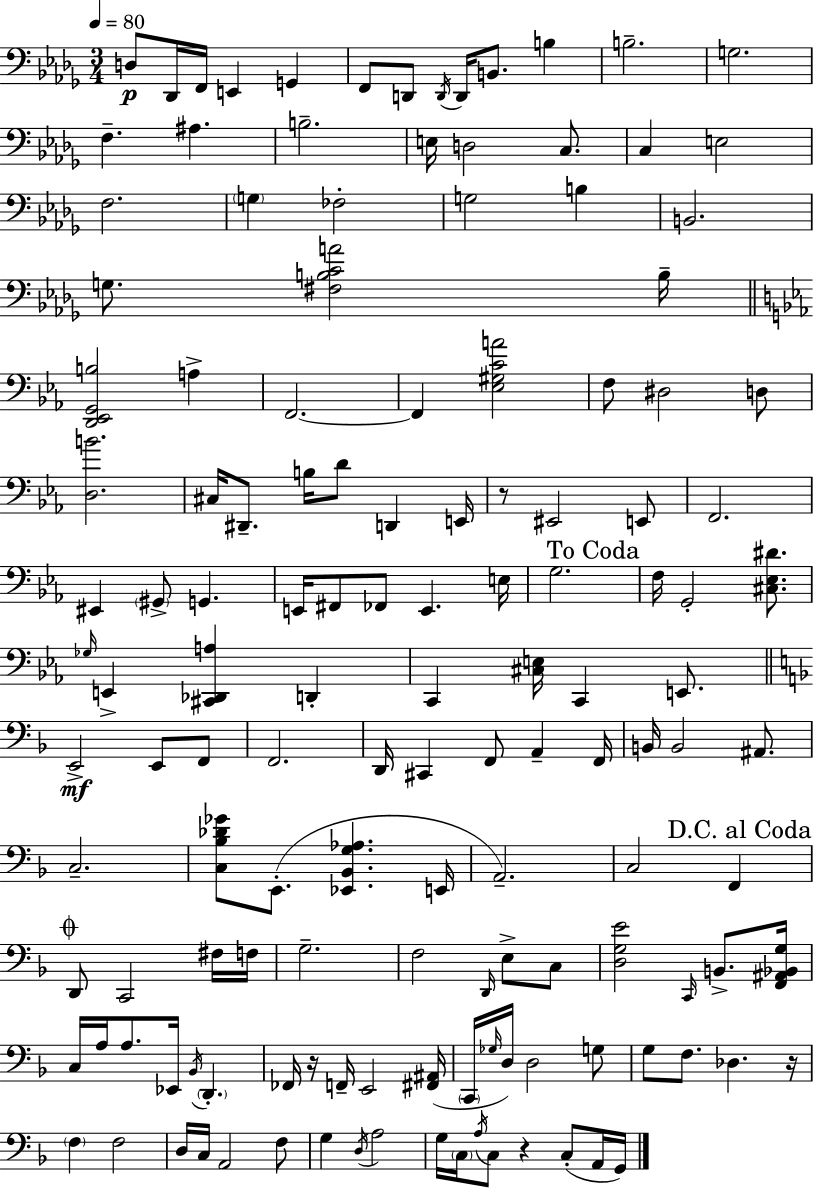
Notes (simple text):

D3/e Db2/s F2/s E2/q G2/q F2/e D2/e {D2/s} D2/s B2/e. B3/q B3/h. G3/h. F3/q. A#3/q. B3/h. E3/s D3/h C3/e. C3/q E3/h F3/h. G3/q Fb3/h G3/h B3/q B2/h. G3/e. [F#3,B3,C4,A4]/h B3/s [D2,Eb2,G2,B3]/h A3/q F2/h. F2/q [Eb3,G#3,C4,A4]/h F3/e D#3/h D3/e [D3,B4]/h. C#3/s D#2/e. B3/s D4/e D2/q E2/s R/e E#2/h E2/e F2/h. E#2/q G#2/e G2/q. E2/s F#2/e Fb2/e E2/q. E3/s G3/h. F3/s G2/h [C#3,Eb3,D#4]/e. {Gb3/s} E2/q [C#2,Db2,A3]/q D2/q C2/q [C#3,E3]/s C2/q E2/e. E2/h E2/e F2/e F2/h. D2/s C#2/q F2/e A2/q F2/s B2/s B2/h A#2/e. C3/h. [C3,Bb3,Db4,Gb4]/e E2/e. [Eb2,Bb2,G3,Ab3]/q. E2/s A2/h. C3/h F2/q D2/e C2/h F#3/s F3/s G3/h. F3/h {D2/s} E3/e C3/e [D3,G3,E4]/h {C2/s} B2/e. [F2,A#2,Bb2,G3]/s C3/s A3/s A3/e. Eb2/s {Bb2/s} D2/q. Fb2/s R/s F2/s E2/h [F#2,A#2]/s C2/s {Gb3/s} D3/s D3/h G3/e G3/e F3/e. Db3/q. R/s F3/q F3/h D3/s C3/s A2/h F3/e G3/q {D3/s} A3/h G3/s C3/s {A3/s} C3/e R/q C3/e A2/s G2/s